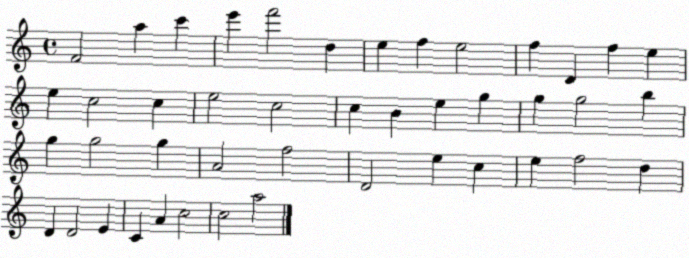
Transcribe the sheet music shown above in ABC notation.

X:1
T:
M:C
L:1/8
K:C
F4 a2 c'2 | e'2 f'4 d2 | e2 f2 e4 | f2 D2 f2 e2 |
e2 c4 c2 | e4 c4 | c2 B2 e2 g2 | g2 g4 b2 |
g2 g4 g2 | A4 f4 | D4 e2 c2 | e2 f4 d2 |
D2 D4 E2 | C2 A2 c4 | c4 a4 |]